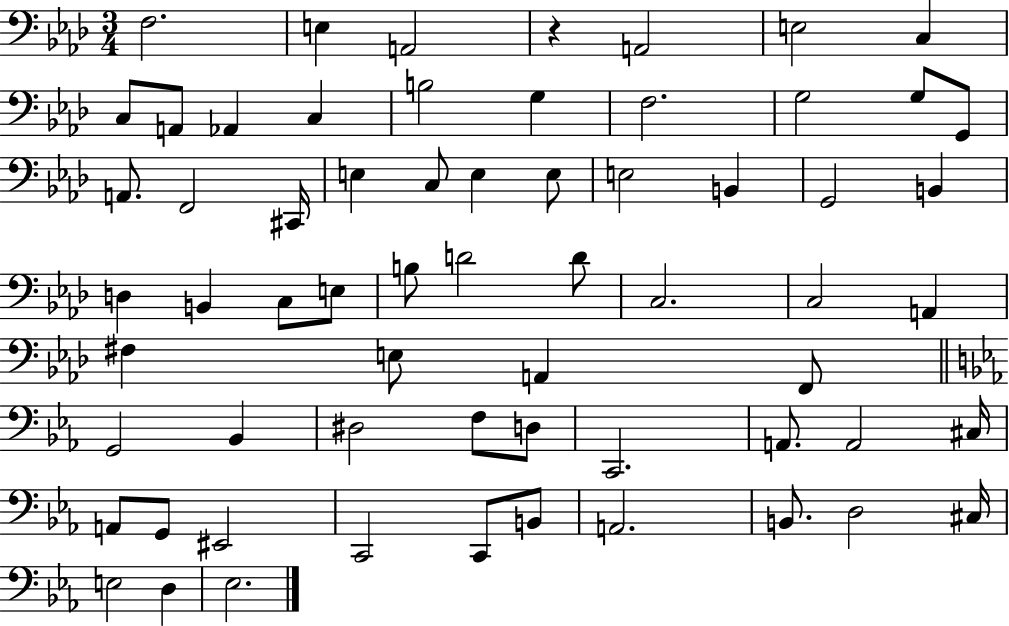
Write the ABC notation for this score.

X:1
T:
M:3/4
L:1/8
K:Ab clef=bass
F,6 | =E,2 =A,,4 | z2 =A,,4 | =E,4 C,2 |
C, =A,, _A,,2 C,2 | =B,4 G,2 | F,6 | G,4 G, G,, |
=A,,3/2 F,,4 ^C,,/2 | =E,2 C, =E,2 =E, | =E,4 =B,,2 | G,,4 =B,,2 |
=D,2 =B,,2 C, =E, | =B, =D4 =D | C,6 | C,4 =A,,2 |
^F,2 =E, =A,,2 =F,, ||
K:Cm clef=bass
G,,4 B,,2 | ^D,4 F, =D, | C,,6 | =A,,3/2 =A,,4 ^C,/2 |
=A,, G,, ^E,,4 | C,,4 C,, =B,, | =A,,6 | =B,,3/2 D,4 ^C,/2 |
=E,4 D,2 | E,6 |]